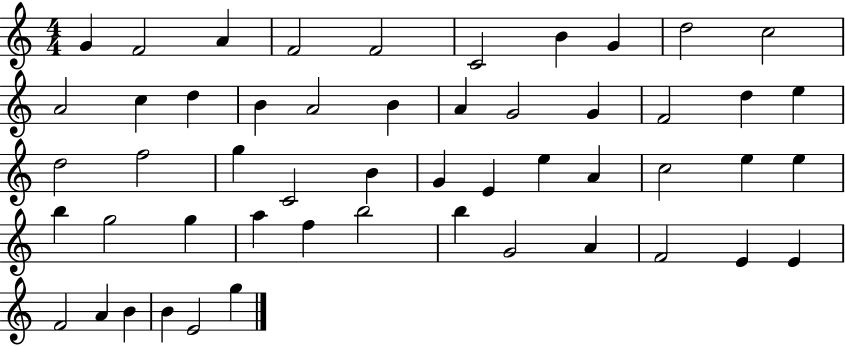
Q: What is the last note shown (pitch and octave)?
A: G5